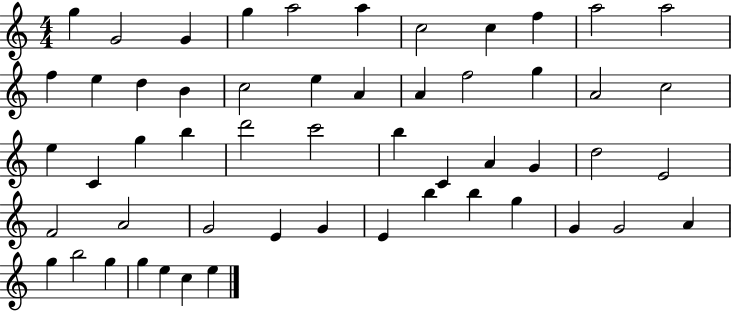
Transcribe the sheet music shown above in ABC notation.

X:1
T:
M:4/4
L:1/8
K:C
g2 G4 G2 | g2 a4 a2 | c4 c2 f2 | a4 a4 |
f2 e2 d2 B2 | c4 e2 A2 | A2 f4 g2 | A4 c4 |
e2 C2 g2 b2 | d'4 c'4 | b2 C2 A2 G2 | d4 E4 |
F4 A4 | G4 E2 G2 | E2 b2 b2 g2 | G2 G4 A2 |
g2 b4 g2 | g2 e2 c2 e2 |]